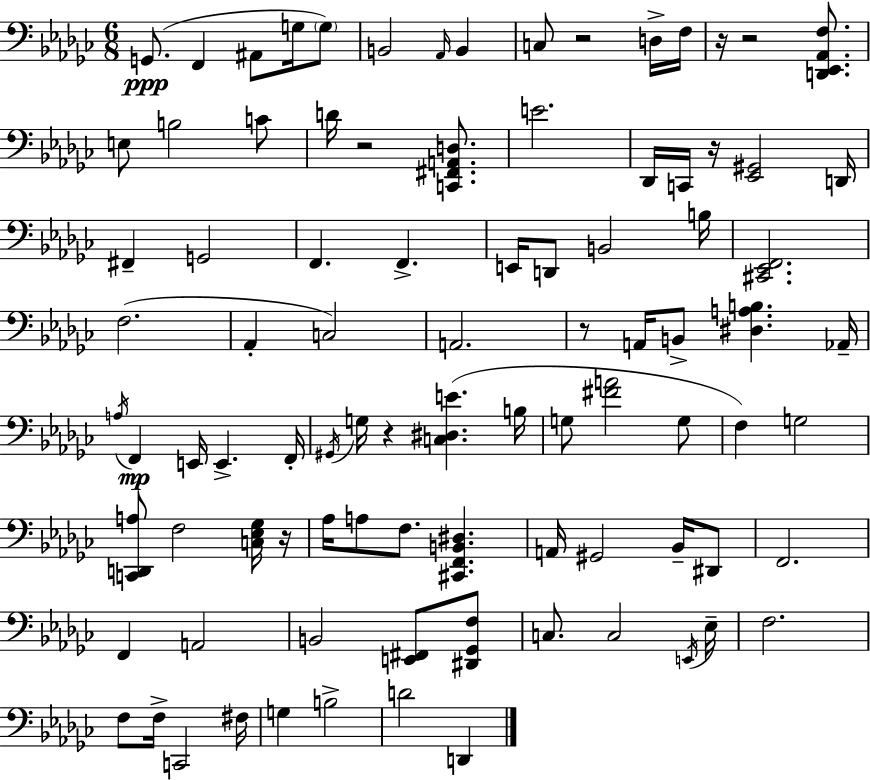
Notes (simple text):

G2/e. F2/q A#2/e G3/s G3/e B2/h {Ab2/s} B2/q C3/e R/h D3/s F3/s R/s R/h [D2,Eb2,Ab2,F3]/e. E3/e B3/h C4/e D4/s R/h [C2,F#2,A2,D3]/e. E4/h. Db2/s C2/s R/s [Eb2,G#2]/h D2/s F#2/q G2/h F2/q. F2/q. E2/s D2/e B2/h B3/s [C#2,Eb2,F2]/h. F3/h. Ab2/q C3/h A2/h. R/e A2/s B2/e [D#3,A3,B3]/q. Ab2/s {A3/s} F2/q E2/s E2/q. F2/s {G#2/s} G3/s R/q [C3,D#3,E4]/q. B3/s G3/e [F#4,A4]/h G3/e F3/q G3/h [C2,D2,A3]/e F3/h [C3,Eb3,Gb3]/s R/s Ab3/s A3/e F3/e. [C#2,F2,B2,D#3]/q. A2/s G#2/h Bb2/s D#2/e F2/h. F2/q A2/h B2/h [E2,F#2]/e [D#2,Gb2,F3]/e C3/e. C3/h {E2/s} Eb3/s F3/h. F3/e F3/s C2/h F#3/s G3/q B3/h D4/h D2/q